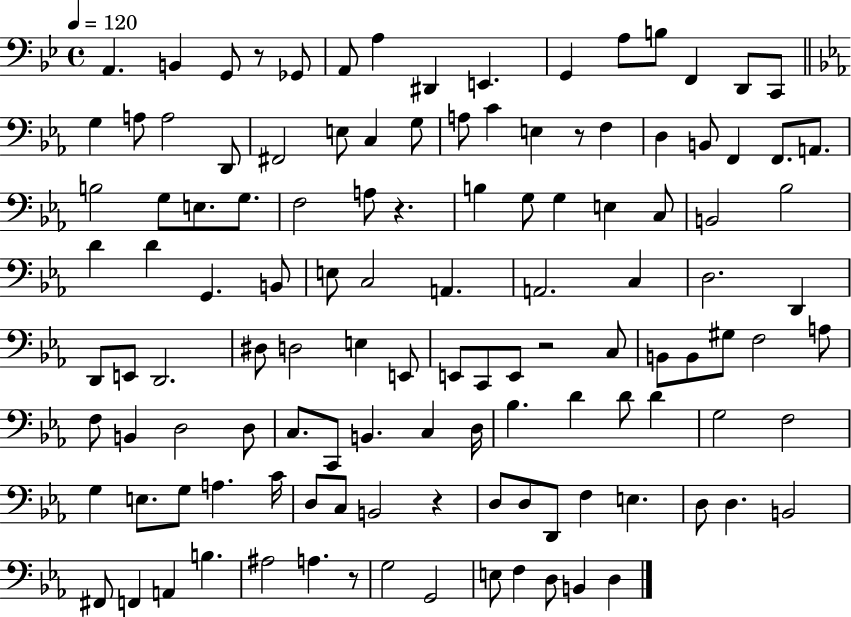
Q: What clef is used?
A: bass